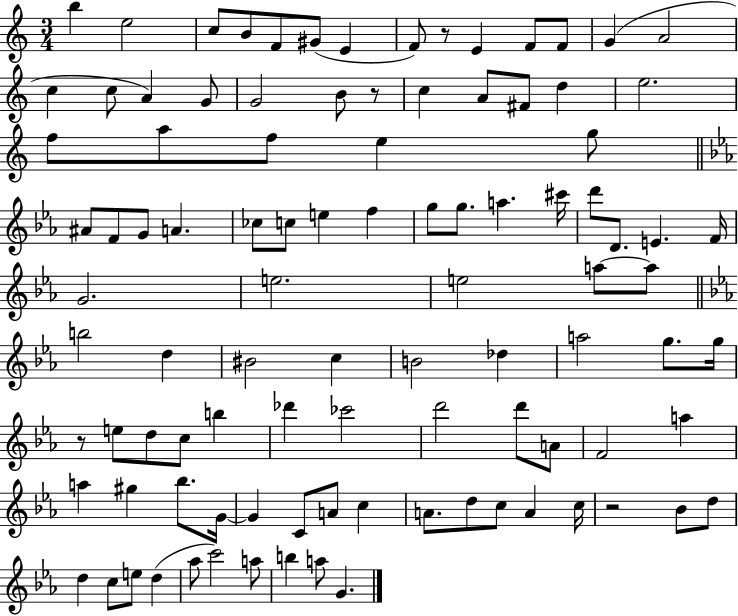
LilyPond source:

{
  \clef treble
  \numericTimeSignature
  \time 3/4
  \key c \major
  b''4 e''2 | c''8 b'8 f'8 gis'8( e'4 | f'8) r8 e'4 f'8 f'8 | g'4( a'2 | \break c''4 c''8 a'4) g'8 | g'2 b'8 r8 | c''4 a'8 fis'8 d''4 | e''2. | \break f''8 a''8 f''8 e''4 g''8 | \bar "||" \break \key ees \major ais'8 f'8 g'8 a'4. | ces''8 c''8 e''4 f''4 | g''8 g''8. a''4. cis'''16 | d'''8 d'8. e'4. f'16 | \break g'2. | e''2. | e''2 a''8~ a''8 | \bar "||" \break \key c \minor b''2 d''4 | bis'2 c''4 | b'2 des''4 | a''2 g''8. g''16 | \break r8 e''8 d''8 c''8 b''4 | des'''4 ces'''2 | d'''2 d'''8 a'8 | f'2 a''4 | \break a''4 gis''4 bes''8. g'16~ | g'4 c'8 a'8 c''4 | a'8. d''8 c''8 a'4 c''16 | r2 bes'8 d''8 | \break d''4 c''8 e''8 d''4( | aes''8 c'''2) a''8 | b''4 a''8 g'4. | \bar "|."
}